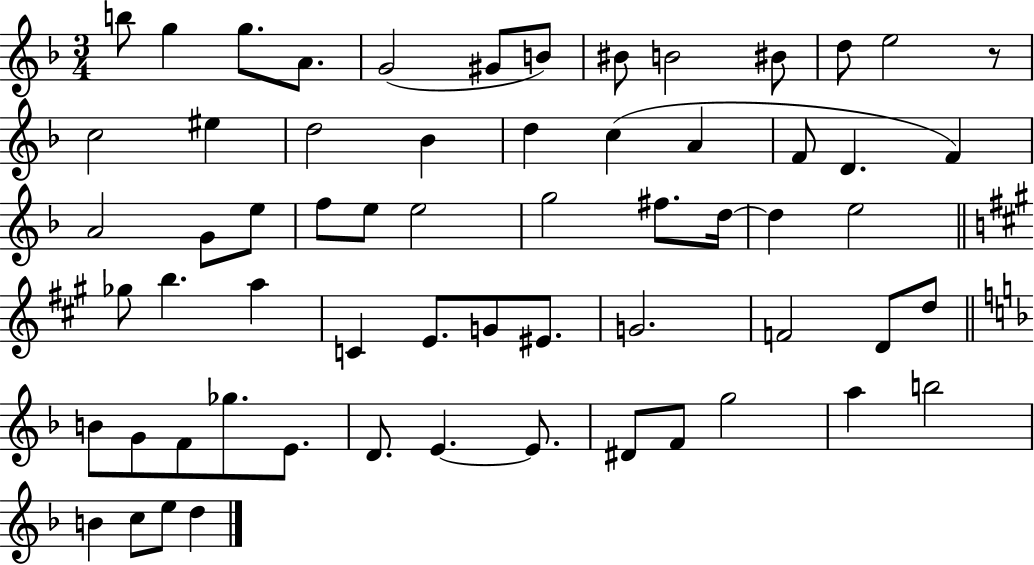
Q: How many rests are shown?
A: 1